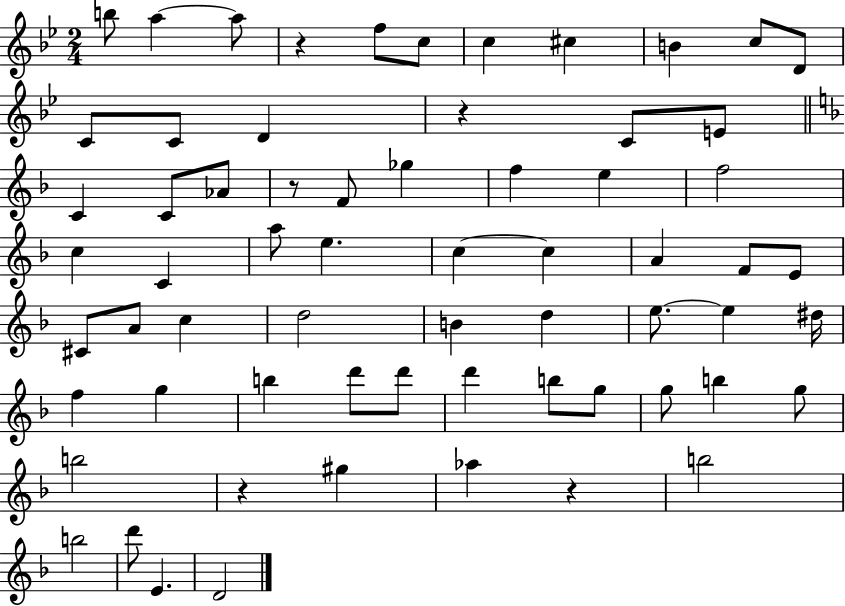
{
  \clef treble
  \numericTimeSignature
  \time 2/4
  \key bes \major
  b''8 a''4~ a''8 | r4 f''8 c''8 | c''4 cis''4 | b'4 c''8 d'8 | \break c'8 c'8 d'4 | r4 c'8 e'8 | \bar "||" \break \key d \minor c'4 c'8 aes'8 | r8 f'8 ges''4 | f''4 e''4 | f''2 | \break c''4 c'4 | a''8 e''4. | c''4~ c''4 | a'4 f'8 e'8 | \break cis'8 a'8 c''4 | d''2 | b'4 d''4 | e''8.~ e''4 dis''16 | \break f''4 g''4 | b''4 d'''8 d'''8 | d'''4 b''8 g''8 | g''8 b''4 g''8 | \break b''2 | r4 gis''4 | aes''4 r4 | b''2 | \break b''2 | d'''8 e'4. | d'2 | \bar "|."
}